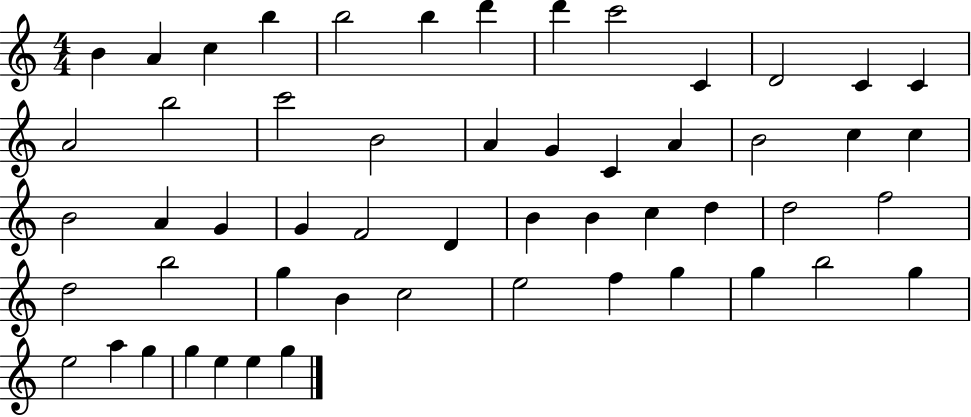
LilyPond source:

{
  \clef treble
  \numericTimeSignature
  \time 4/4
  \key c \major
  b'4 a'4 c''4 b''4 | b''2 b''4 d'''4 | d'''4 c'''2 c'4 | d'2 c'4 c'4 | \break a'2 b''2 | c'''2 b'2 | a'4 g'4 c'4 a'4 | b'2 c''4 c''4 | \break b'2 a'4 g'4 | g'4 f'2 d'4 | b'4 b'4 c''4 d''4 | d''2 f''2 | \break d''2 b''2 | g''4 b'4 c''2 | e''2 f''4 g''4 | g''4 b''2 g''4 | \break e''2 a''4 g''4 | g''4 e''4 e''4 g''4 | \bar "|."
}